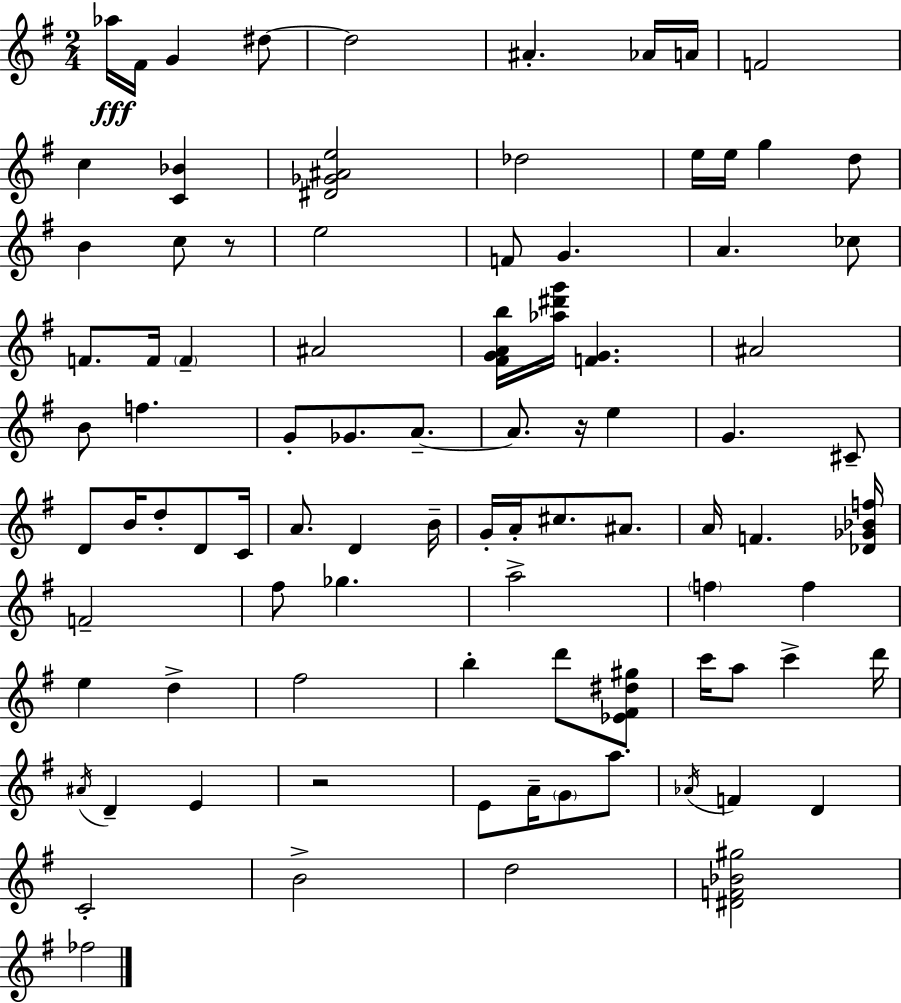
Ab5/s F#4/s G4/q D#5/e D#5/h A#4/q. Ab4/s A4/s F4/h C5/q [C4,Bb4]/q [D#4,Gb4,A#4,E5]/h Db5/h E5/s E5/s G5/q D5/e B4/q C5/e R/e E5/h F4/e G4/q. A4/q. Cb5/e F4/e. F4/s F4/q A#4/h [F#4,G4,A4,B5]/s [Ab5,D#6,G6]/s [F4,G4]/q. A#4/h B4/e F5/q. G4/e Gb4/e. A4/e. A4/e. R/s E5/q G4/q. C#4/e D4/e B4/s D5/e D4/e C4/s A4/e. D4/q B4/s G4/s A4/s C#5/e. A#4/e. A4/s F4/q. [Db4,Gb4,Bb4,F5]/s F4/h F#5/e Gb5/q. A5/h F5/q F5/q E5/q D5/q F#5/h B5/q D6/e [Eb4,F#4,D#5,G#5]/e C6/s A5/e C6/q D6/s {A#4/s} D4/q E4/q R/h E4/e A4/s G4/e A5/e. {Ab4/s} F4/q D4/q C4/h B4/h D5/h [D#4,F4,Bb4,G#5]/h Fb5/h